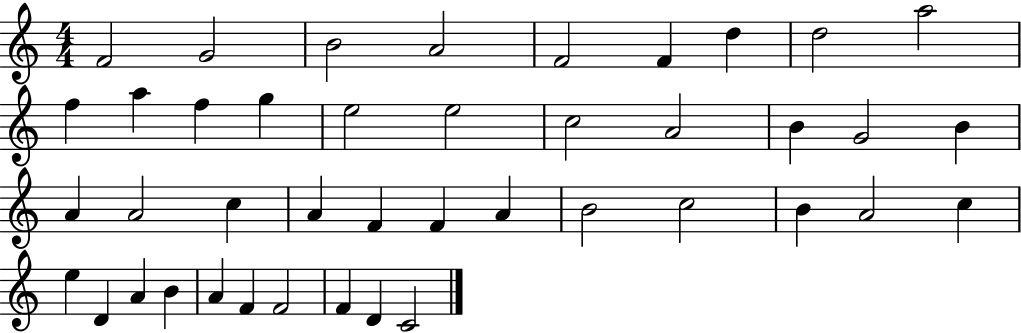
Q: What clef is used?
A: treble